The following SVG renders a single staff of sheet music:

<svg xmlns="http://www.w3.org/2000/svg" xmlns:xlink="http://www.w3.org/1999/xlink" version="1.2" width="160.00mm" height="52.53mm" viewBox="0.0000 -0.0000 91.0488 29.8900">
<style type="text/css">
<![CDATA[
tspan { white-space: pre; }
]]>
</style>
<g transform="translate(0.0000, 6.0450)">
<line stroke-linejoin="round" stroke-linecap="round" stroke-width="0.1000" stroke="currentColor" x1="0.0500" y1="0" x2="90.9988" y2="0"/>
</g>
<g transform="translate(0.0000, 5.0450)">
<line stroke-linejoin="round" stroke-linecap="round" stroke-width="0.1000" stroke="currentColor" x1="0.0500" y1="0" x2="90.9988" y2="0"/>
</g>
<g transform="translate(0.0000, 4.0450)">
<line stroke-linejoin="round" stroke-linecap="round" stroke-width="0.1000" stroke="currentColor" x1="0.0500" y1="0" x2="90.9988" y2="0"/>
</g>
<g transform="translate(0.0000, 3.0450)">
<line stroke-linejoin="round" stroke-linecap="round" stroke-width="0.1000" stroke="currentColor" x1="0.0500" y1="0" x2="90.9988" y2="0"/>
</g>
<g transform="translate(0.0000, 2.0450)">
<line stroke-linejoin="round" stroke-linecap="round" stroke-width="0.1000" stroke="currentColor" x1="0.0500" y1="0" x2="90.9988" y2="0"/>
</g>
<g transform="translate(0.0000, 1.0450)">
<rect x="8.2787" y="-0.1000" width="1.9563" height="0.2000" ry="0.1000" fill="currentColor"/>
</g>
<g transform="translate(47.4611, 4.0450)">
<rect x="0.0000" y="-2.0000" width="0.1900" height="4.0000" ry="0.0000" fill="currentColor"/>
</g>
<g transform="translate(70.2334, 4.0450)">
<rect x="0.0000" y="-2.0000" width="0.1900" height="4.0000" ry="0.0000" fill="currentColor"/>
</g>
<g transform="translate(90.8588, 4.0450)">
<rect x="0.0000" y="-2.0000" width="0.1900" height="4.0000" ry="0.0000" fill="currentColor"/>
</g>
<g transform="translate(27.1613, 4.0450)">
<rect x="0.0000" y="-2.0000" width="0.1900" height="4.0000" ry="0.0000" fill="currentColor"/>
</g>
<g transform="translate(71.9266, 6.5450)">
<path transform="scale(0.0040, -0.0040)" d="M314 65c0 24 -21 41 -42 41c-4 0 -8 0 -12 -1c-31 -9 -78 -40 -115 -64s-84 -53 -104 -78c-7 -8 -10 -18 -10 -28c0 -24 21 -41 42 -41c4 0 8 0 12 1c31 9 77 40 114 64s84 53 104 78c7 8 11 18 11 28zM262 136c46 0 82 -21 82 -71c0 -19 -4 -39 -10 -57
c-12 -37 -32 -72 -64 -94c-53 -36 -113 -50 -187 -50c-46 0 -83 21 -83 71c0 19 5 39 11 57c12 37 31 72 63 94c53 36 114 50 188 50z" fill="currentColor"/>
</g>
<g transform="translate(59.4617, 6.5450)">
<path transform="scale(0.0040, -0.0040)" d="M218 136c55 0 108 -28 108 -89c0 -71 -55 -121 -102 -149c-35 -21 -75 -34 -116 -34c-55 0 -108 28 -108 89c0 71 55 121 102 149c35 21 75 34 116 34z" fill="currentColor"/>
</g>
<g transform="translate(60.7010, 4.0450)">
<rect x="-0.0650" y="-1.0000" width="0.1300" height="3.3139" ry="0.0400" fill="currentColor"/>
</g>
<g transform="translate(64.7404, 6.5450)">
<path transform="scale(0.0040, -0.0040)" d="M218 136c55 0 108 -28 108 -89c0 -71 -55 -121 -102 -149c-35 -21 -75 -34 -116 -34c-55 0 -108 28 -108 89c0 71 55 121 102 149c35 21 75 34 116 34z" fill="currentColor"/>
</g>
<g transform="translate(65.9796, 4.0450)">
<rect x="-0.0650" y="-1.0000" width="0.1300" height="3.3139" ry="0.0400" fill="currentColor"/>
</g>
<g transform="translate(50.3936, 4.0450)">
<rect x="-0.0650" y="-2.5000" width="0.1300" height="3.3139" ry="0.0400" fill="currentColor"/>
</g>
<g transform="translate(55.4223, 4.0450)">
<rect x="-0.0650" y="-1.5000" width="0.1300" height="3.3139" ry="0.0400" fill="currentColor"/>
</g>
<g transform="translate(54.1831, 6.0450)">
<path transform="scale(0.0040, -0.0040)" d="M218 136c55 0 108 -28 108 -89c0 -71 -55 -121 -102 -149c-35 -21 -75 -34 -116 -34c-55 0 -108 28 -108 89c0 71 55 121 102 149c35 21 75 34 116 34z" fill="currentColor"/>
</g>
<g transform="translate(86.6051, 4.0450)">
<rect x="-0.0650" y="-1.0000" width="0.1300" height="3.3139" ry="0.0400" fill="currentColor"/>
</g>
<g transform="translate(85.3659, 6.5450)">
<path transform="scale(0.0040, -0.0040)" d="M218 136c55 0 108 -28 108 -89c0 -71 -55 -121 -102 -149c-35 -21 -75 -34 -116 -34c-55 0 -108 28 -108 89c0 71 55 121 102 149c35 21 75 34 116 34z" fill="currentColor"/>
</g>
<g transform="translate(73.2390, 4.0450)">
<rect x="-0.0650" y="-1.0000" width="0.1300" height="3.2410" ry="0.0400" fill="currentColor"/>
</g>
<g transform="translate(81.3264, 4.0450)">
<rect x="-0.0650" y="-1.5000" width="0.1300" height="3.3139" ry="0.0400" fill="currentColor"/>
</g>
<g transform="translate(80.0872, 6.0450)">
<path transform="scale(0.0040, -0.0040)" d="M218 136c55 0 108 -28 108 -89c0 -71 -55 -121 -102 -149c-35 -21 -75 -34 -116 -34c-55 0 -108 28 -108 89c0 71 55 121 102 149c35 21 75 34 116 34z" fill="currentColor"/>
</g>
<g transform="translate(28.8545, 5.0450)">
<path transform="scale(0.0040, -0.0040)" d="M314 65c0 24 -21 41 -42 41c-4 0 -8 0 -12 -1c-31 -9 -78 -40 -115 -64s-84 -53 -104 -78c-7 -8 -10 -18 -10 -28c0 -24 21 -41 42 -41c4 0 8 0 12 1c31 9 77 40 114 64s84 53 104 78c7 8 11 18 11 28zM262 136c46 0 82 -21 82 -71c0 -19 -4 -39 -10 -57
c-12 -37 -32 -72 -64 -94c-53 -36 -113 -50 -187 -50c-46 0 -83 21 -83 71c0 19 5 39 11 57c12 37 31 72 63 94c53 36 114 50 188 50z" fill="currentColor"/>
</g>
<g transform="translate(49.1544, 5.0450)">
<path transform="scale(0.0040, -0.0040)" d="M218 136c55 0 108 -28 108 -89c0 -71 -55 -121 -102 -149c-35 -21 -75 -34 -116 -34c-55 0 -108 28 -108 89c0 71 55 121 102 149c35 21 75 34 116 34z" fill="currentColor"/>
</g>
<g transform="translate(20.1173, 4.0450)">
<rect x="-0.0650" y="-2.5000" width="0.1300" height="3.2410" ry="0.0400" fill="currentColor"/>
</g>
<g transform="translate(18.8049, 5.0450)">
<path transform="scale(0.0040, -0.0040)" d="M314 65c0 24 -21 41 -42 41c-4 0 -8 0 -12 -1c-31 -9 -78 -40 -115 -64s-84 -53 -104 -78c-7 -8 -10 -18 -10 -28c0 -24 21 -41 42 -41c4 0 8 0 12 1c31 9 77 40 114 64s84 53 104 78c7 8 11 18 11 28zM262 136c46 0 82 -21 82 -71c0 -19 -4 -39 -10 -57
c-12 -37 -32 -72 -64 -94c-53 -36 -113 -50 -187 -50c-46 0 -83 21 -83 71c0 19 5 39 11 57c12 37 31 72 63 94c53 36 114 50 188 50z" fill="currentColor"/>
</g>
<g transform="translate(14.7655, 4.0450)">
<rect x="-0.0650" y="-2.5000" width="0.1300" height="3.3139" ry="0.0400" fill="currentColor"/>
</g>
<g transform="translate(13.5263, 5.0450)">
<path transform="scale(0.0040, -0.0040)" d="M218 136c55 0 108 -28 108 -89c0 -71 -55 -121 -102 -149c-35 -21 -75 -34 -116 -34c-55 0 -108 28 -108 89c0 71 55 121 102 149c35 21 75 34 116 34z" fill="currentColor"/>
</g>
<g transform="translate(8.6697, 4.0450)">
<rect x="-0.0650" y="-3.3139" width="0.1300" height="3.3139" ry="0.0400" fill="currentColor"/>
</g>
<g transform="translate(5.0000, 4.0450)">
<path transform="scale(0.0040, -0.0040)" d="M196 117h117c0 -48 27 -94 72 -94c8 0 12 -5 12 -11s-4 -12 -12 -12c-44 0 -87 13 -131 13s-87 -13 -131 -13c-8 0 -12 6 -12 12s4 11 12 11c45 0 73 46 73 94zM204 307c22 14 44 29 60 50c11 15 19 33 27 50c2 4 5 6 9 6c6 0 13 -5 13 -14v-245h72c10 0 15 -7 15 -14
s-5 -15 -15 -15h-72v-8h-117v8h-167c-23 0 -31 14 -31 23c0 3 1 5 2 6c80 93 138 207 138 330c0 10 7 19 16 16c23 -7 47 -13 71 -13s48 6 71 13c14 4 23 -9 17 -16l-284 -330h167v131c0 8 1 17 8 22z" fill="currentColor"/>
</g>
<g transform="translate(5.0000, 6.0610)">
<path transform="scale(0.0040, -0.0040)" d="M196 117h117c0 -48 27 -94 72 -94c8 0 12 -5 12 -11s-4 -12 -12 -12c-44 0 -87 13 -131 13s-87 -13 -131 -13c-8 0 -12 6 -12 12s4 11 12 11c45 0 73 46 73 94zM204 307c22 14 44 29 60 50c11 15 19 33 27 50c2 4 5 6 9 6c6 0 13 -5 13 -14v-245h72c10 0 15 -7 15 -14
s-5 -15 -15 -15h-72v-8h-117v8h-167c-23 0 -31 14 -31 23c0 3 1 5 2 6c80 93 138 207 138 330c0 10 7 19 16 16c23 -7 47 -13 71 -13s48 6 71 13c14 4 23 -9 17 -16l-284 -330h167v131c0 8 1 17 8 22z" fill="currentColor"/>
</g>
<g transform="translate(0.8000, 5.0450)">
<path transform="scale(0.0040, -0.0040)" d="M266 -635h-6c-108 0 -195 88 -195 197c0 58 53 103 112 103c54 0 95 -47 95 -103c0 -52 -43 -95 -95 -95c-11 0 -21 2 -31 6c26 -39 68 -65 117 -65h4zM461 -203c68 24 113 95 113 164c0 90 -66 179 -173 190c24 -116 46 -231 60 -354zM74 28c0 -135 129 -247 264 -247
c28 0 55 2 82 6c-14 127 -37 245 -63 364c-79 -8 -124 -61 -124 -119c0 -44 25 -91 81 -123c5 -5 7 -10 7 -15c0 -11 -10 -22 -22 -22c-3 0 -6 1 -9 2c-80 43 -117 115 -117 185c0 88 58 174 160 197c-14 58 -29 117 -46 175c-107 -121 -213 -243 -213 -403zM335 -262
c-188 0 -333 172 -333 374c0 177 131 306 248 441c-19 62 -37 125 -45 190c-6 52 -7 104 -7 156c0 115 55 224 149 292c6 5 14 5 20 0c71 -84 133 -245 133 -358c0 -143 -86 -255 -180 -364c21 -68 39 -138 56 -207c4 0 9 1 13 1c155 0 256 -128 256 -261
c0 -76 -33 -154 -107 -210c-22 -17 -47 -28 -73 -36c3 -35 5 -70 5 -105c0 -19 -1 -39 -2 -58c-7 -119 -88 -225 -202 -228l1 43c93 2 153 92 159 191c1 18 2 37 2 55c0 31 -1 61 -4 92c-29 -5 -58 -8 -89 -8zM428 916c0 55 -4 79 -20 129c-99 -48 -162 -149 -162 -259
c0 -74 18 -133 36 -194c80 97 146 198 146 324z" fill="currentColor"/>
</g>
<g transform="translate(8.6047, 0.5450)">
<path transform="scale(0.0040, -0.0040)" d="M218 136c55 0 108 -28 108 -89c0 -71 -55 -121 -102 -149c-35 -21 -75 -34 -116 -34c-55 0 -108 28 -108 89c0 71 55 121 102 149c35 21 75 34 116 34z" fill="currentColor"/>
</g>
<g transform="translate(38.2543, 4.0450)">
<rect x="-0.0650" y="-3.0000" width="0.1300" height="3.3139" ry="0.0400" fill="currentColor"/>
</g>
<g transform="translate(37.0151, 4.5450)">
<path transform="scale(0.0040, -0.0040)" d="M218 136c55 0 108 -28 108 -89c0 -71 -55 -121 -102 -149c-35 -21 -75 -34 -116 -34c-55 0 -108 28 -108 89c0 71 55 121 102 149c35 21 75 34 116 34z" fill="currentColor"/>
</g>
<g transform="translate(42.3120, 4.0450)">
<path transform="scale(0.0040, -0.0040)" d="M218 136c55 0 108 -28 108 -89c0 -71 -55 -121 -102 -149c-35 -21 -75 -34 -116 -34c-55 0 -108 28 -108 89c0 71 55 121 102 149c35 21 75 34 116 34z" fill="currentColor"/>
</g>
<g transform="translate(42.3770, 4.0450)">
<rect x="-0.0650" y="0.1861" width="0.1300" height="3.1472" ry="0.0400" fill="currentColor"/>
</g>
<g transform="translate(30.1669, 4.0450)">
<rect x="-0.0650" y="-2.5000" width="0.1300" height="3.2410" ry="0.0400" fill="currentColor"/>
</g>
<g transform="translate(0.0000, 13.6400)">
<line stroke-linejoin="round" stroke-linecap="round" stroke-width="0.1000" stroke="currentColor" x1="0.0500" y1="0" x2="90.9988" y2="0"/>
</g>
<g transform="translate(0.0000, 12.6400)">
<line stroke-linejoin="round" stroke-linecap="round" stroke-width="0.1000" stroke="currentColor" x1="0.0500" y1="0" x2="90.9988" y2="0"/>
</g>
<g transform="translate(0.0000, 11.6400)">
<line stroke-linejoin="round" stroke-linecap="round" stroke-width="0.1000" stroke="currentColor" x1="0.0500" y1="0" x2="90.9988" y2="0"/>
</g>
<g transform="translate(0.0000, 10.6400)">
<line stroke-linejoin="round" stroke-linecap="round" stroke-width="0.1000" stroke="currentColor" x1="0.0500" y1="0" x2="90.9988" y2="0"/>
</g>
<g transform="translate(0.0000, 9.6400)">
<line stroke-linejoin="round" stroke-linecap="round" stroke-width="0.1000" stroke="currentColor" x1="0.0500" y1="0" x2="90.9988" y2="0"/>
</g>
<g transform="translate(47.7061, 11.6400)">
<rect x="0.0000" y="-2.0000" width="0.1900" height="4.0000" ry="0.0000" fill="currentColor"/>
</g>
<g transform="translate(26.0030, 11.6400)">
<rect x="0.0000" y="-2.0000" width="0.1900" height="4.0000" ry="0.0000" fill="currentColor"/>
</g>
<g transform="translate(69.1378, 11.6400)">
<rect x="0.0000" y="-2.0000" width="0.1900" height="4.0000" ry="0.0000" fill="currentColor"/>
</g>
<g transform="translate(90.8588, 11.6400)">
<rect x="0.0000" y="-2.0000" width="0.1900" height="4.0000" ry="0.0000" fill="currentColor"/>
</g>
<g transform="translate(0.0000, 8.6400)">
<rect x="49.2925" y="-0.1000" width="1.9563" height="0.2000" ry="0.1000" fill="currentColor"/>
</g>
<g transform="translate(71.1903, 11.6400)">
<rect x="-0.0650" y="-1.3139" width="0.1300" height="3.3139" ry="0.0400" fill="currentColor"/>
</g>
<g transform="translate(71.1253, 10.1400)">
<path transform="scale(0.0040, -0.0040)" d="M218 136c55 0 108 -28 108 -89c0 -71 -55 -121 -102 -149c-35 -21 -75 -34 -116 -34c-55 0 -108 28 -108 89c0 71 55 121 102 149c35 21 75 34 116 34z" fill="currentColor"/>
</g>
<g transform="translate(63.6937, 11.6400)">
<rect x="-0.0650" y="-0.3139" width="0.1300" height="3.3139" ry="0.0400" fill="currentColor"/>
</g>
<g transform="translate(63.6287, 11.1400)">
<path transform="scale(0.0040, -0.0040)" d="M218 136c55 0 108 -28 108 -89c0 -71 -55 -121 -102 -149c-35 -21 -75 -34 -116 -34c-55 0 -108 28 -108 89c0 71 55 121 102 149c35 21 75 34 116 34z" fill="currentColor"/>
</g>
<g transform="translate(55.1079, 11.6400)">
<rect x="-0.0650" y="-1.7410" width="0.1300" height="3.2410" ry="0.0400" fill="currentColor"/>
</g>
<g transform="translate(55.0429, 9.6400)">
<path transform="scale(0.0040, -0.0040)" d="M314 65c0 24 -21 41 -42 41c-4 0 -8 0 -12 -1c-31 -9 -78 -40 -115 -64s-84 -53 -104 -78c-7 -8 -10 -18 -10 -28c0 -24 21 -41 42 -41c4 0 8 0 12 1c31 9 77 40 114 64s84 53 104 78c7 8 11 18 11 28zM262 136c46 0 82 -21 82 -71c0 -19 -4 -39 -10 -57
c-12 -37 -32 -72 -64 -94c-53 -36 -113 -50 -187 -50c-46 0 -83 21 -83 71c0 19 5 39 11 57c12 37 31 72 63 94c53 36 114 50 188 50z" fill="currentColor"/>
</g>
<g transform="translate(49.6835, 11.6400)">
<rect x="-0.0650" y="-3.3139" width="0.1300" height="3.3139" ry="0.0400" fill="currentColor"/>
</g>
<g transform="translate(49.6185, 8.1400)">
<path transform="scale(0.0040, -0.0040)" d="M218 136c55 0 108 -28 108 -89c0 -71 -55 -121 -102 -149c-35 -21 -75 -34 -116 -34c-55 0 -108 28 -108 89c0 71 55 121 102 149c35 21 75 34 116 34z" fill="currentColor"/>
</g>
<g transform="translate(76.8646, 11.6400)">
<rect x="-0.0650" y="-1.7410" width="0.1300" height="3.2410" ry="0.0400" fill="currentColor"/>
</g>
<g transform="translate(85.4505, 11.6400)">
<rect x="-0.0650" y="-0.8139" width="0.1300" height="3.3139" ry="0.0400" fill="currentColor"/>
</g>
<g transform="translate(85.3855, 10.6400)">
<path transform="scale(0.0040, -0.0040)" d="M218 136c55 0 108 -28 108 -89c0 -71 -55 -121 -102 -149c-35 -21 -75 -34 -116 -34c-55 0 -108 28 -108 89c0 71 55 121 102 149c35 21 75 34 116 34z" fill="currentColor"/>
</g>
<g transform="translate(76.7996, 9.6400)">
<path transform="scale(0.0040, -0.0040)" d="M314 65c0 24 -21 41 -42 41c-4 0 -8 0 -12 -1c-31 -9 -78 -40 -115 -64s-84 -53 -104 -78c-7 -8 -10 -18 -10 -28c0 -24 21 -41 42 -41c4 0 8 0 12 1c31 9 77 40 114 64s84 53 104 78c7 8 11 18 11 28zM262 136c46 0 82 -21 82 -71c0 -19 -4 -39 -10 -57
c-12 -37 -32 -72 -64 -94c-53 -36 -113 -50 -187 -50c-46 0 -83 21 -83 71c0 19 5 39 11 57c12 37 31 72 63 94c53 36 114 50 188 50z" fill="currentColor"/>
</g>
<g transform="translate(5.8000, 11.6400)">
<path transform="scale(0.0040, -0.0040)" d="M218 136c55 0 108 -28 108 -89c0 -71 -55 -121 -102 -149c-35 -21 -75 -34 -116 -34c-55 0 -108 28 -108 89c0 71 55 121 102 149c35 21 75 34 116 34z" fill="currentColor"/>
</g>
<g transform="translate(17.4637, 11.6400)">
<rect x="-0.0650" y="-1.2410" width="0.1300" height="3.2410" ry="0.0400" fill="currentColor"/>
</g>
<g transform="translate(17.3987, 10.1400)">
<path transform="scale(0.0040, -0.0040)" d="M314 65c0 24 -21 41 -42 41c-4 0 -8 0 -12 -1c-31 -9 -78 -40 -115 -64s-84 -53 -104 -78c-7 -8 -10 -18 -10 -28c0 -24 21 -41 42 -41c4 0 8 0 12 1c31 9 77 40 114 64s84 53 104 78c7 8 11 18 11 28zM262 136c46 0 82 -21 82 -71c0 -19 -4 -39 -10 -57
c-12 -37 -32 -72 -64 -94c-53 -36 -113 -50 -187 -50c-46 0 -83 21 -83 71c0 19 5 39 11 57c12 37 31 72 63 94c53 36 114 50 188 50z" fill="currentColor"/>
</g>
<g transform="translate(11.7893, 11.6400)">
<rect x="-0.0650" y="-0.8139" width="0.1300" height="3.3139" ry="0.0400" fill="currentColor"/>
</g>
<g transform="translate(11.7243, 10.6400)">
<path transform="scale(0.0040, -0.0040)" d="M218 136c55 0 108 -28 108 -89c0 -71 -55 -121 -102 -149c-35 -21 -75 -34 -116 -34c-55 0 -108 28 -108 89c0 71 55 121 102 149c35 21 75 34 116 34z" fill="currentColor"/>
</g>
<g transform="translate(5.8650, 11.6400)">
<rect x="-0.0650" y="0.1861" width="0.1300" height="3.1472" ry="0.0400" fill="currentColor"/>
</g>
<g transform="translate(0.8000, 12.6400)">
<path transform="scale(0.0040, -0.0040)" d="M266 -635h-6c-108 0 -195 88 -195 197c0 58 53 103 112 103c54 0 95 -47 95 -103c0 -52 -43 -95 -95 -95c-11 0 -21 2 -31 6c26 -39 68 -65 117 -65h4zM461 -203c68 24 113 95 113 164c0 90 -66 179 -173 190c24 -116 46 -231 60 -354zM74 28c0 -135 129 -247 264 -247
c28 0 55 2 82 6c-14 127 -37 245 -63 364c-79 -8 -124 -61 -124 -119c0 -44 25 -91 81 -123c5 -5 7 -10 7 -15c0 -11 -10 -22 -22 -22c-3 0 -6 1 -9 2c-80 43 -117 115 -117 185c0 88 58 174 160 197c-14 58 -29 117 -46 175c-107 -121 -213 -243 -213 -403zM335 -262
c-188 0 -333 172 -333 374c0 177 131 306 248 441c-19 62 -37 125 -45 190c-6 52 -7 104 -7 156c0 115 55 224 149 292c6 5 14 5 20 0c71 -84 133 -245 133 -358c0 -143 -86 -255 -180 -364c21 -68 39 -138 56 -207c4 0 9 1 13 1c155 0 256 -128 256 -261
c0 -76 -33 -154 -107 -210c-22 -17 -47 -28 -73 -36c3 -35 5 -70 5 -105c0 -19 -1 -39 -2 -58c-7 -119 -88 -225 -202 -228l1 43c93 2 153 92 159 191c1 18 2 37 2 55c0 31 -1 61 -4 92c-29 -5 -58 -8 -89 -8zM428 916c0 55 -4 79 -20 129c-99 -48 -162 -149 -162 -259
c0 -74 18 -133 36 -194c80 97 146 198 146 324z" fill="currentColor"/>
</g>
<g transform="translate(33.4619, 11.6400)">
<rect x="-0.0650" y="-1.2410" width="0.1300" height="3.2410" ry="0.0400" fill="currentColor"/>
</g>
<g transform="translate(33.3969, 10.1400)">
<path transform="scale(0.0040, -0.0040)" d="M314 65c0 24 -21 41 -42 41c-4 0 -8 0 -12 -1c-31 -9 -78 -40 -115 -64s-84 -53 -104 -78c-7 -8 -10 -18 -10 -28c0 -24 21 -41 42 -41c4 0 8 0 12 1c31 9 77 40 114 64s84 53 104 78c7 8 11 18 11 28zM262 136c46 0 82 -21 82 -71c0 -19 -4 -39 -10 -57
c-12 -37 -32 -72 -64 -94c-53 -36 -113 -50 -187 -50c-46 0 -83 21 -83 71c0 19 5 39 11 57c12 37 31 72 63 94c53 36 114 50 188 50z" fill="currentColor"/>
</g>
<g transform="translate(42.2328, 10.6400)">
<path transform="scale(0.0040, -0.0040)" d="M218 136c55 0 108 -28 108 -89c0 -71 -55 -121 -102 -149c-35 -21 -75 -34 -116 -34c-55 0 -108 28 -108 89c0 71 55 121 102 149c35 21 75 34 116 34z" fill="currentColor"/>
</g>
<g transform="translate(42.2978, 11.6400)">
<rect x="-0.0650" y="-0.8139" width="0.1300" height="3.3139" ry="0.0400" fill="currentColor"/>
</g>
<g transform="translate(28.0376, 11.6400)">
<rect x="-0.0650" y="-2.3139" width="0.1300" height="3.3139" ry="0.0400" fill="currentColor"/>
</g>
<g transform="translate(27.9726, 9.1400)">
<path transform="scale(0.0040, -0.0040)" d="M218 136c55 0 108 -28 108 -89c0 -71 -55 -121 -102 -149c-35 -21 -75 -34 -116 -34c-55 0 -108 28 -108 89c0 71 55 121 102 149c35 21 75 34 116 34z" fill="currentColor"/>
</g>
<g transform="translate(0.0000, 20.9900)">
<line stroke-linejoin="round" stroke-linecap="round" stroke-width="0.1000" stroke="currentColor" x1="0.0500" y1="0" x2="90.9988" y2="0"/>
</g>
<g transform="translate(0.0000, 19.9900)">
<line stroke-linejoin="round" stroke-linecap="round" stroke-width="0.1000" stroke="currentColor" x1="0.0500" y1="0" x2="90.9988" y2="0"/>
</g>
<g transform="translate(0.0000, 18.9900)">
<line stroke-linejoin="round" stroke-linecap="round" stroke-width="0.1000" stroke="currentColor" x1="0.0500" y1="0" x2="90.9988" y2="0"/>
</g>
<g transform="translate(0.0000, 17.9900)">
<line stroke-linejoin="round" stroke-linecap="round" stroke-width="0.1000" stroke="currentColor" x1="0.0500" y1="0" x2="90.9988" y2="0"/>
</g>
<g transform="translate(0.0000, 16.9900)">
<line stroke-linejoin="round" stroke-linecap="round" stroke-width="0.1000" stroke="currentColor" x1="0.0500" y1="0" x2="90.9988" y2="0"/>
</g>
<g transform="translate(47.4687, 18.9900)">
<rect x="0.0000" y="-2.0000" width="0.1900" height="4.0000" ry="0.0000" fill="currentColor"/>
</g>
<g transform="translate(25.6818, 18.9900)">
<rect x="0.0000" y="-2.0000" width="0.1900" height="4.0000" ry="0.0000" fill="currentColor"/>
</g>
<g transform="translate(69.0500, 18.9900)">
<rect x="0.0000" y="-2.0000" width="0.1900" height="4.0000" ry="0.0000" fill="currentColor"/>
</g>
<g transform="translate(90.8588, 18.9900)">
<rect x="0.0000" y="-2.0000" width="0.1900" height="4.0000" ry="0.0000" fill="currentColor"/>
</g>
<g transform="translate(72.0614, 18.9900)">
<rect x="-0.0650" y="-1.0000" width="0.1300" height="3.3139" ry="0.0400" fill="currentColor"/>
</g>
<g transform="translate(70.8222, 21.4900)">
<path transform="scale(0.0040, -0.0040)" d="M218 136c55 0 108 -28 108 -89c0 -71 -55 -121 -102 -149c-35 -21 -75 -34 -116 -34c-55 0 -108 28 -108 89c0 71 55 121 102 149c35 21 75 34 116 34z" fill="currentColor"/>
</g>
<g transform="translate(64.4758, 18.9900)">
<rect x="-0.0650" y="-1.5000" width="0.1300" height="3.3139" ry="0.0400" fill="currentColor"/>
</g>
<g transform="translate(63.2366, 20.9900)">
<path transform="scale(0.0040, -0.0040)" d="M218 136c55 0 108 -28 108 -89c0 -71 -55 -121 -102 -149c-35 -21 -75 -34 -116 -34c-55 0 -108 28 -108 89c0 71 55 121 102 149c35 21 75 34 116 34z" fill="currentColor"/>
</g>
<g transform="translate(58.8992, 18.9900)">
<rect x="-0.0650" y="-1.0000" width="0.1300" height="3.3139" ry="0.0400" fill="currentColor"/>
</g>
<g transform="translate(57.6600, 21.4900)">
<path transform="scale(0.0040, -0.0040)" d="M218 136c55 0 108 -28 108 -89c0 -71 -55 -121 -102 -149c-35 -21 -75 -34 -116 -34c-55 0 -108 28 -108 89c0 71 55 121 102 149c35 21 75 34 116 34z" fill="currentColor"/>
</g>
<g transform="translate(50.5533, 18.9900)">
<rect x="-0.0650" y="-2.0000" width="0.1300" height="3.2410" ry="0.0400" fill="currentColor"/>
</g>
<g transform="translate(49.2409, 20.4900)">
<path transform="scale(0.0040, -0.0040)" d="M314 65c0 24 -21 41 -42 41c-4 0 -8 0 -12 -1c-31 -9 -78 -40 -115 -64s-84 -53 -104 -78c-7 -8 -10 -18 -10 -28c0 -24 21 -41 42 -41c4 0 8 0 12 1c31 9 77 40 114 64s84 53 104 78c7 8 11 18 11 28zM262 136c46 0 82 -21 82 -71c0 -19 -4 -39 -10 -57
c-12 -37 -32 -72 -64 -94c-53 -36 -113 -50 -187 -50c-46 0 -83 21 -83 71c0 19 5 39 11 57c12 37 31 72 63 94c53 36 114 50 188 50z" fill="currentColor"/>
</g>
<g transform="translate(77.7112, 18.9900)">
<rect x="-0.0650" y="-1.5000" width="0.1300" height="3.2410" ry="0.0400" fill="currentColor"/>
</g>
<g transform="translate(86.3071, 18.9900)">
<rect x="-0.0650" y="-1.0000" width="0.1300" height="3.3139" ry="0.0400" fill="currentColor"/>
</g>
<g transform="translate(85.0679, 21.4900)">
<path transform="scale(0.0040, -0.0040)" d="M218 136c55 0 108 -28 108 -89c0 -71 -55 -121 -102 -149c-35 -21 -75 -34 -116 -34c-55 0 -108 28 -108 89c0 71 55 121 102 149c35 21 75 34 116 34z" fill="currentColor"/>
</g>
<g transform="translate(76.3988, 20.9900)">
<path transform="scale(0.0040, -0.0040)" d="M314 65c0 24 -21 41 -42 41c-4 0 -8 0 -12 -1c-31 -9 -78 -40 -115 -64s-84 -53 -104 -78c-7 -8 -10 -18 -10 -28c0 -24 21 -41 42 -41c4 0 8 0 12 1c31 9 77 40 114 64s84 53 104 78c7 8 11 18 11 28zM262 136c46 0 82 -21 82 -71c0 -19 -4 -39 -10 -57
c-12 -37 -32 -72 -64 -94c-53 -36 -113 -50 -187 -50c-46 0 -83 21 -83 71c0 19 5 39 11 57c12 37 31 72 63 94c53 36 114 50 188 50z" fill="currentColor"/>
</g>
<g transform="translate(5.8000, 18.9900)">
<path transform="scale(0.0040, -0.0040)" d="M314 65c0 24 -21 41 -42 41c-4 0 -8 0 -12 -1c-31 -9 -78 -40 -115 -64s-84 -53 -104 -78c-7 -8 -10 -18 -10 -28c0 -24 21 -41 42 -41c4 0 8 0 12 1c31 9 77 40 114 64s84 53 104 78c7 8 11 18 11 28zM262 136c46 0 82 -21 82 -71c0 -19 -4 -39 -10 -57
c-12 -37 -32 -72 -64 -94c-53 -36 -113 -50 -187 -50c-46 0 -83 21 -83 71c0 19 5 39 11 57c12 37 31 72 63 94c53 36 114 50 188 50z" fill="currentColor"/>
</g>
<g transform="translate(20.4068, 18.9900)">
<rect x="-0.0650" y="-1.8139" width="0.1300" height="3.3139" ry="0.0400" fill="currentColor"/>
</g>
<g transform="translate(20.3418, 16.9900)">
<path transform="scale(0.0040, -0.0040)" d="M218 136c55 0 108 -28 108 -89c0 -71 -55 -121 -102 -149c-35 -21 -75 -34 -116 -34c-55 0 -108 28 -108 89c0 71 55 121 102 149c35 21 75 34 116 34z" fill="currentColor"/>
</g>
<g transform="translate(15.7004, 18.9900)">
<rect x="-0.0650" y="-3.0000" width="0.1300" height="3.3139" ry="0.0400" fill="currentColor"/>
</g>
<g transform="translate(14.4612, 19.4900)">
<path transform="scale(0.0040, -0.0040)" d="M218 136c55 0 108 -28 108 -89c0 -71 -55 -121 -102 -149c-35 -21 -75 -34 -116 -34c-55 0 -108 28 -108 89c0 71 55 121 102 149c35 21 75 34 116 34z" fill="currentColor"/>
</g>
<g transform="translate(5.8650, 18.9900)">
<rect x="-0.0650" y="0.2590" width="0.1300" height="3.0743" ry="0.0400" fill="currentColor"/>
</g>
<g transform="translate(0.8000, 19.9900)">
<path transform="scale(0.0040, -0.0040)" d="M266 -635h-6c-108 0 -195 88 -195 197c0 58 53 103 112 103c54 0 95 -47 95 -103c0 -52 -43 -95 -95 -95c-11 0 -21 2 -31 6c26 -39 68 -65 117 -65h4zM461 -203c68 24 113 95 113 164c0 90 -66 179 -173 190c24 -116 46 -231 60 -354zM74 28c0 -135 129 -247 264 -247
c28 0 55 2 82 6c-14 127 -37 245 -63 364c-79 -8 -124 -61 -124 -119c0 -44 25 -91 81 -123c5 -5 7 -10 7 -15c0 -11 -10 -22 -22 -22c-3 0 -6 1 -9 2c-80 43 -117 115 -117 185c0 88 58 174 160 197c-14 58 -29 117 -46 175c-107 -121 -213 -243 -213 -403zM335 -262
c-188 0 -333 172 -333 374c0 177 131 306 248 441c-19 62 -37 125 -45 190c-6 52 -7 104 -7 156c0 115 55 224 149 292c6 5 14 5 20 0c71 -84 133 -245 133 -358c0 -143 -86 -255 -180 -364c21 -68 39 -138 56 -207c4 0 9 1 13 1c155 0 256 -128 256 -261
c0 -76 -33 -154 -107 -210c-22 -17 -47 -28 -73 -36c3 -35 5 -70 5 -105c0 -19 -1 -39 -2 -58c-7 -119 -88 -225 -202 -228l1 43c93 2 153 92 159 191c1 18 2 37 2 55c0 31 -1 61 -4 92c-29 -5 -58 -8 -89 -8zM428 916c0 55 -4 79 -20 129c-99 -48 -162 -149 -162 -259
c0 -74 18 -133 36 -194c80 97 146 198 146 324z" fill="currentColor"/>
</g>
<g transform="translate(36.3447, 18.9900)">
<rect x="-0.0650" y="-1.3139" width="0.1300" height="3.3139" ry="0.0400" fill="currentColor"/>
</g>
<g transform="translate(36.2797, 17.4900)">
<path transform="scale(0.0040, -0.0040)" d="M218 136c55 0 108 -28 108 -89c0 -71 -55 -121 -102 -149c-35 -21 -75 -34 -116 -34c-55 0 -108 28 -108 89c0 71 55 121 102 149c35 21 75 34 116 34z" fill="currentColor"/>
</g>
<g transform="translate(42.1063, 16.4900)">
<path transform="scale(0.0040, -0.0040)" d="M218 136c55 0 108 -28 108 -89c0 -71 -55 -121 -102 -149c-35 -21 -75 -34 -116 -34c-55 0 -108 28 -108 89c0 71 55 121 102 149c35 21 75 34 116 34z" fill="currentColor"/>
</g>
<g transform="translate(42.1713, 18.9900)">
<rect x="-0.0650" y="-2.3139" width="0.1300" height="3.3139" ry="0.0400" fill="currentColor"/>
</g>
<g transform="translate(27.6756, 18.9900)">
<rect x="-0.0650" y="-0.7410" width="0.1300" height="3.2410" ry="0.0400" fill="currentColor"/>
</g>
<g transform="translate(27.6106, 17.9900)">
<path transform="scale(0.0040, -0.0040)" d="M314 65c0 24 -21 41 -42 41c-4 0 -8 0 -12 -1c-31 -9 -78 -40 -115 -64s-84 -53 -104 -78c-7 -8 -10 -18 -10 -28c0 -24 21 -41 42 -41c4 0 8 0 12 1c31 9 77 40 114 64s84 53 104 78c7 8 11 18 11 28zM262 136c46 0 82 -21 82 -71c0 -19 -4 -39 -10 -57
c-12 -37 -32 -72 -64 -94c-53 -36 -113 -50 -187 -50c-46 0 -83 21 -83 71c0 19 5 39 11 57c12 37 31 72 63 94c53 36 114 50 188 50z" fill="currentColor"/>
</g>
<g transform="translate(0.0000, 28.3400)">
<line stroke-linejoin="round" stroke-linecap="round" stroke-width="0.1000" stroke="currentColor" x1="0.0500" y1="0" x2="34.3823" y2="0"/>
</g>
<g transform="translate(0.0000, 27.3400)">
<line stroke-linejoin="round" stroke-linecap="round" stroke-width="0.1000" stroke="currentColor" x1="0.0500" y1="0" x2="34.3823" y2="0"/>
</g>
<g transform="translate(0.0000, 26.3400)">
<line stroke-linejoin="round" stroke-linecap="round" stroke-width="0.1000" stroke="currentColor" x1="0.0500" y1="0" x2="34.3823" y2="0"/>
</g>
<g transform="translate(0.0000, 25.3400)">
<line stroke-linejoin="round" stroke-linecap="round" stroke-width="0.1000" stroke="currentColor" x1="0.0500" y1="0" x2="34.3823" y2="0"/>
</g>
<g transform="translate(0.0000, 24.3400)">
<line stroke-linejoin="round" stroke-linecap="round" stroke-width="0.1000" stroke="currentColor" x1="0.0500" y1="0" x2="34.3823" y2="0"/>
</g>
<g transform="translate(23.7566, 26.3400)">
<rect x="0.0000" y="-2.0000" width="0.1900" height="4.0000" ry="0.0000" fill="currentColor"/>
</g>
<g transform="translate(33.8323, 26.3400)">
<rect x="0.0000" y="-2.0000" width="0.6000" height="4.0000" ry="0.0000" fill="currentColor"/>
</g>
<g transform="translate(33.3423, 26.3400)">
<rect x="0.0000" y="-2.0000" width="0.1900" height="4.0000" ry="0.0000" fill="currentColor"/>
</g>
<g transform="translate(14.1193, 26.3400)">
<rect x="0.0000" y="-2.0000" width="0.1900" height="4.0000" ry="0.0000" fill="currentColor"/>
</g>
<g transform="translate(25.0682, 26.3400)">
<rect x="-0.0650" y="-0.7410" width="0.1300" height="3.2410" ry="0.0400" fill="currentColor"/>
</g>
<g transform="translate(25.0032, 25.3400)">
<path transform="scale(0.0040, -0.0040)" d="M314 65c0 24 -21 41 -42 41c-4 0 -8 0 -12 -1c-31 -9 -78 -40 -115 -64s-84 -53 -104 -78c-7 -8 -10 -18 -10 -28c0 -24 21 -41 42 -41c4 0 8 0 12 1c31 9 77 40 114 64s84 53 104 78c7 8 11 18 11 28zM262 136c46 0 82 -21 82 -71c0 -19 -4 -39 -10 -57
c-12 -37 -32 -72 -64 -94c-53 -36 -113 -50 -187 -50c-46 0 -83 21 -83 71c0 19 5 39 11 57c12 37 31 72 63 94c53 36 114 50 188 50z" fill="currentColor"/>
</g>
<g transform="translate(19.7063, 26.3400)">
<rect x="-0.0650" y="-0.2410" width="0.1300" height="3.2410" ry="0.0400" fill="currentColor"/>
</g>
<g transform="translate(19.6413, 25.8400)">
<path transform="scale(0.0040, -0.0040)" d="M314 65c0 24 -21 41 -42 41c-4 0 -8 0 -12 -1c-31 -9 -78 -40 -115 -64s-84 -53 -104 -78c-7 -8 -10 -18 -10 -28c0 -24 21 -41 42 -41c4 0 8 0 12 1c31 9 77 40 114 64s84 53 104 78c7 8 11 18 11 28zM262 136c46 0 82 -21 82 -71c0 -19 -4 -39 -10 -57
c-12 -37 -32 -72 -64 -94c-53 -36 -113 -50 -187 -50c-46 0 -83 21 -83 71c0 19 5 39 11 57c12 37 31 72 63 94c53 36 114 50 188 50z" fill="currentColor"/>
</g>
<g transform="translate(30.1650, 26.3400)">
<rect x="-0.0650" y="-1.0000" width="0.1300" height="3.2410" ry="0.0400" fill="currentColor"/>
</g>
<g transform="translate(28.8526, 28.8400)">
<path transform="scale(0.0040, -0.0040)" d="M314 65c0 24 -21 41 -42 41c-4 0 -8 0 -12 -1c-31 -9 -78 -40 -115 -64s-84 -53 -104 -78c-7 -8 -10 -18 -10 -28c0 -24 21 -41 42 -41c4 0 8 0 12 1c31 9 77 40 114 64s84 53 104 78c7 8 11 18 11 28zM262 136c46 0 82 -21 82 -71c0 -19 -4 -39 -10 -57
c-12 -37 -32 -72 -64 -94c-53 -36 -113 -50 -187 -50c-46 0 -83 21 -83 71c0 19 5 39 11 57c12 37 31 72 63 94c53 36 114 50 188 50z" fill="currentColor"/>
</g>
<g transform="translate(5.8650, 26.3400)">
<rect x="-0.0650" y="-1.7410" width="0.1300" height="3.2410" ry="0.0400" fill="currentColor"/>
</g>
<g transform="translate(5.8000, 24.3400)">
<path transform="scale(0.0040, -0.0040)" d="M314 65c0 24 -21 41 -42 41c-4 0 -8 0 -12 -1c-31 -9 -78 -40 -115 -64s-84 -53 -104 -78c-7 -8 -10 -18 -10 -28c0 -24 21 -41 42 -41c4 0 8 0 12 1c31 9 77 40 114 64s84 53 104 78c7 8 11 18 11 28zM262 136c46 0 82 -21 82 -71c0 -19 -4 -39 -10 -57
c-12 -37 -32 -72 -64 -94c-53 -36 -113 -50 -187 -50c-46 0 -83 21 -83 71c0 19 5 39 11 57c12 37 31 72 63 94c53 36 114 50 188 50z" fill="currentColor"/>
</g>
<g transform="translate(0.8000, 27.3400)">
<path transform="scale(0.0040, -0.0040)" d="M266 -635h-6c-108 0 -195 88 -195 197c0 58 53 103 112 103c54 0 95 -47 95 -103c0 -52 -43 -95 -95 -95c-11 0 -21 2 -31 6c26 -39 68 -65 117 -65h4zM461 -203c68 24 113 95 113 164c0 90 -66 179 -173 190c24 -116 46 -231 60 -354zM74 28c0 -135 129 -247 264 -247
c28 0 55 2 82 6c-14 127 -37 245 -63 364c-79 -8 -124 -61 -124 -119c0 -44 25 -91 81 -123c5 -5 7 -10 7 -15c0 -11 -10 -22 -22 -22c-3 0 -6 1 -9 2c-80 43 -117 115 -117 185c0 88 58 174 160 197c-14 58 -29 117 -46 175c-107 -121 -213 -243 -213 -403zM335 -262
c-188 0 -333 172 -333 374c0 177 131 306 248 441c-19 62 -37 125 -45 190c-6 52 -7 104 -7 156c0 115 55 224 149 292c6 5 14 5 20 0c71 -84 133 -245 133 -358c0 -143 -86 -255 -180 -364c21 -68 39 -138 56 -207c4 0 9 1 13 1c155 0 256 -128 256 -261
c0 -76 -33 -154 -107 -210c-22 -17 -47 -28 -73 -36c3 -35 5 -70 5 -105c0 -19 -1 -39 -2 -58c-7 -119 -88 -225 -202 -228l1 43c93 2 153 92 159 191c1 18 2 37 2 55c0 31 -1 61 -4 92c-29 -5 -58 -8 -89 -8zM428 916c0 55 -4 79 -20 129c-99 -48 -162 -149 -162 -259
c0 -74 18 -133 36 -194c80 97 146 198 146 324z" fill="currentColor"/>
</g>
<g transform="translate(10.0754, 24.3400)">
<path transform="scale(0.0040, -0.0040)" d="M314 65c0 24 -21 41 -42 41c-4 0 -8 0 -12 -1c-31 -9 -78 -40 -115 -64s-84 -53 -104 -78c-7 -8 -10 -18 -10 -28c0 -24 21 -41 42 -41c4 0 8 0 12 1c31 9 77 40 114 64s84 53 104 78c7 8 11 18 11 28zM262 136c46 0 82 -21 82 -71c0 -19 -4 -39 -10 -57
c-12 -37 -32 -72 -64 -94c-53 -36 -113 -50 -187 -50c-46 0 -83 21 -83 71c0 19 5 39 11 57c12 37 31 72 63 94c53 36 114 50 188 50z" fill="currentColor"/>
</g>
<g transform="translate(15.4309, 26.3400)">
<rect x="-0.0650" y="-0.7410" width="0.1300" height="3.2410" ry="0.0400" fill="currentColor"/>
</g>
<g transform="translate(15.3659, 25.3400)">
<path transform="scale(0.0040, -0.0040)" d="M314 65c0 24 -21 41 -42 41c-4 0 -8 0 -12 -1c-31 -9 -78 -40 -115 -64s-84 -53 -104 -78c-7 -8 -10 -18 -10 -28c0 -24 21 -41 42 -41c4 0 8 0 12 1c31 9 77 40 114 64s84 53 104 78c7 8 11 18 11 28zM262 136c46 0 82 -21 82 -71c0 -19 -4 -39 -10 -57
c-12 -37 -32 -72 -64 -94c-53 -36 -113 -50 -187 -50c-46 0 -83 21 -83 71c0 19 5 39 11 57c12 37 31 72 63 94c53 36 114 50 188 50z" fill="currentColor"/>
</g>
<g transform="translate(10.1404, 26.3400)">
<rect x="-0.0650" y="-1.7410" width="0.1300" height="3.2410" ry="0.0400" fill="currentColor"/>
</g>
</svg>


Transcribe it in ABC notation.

X:1
T:
M:4/4
L:1/8
K:C
b2 G2 G4 | G4 A2 B2 | G2 E2 D2 D2 | D4 E2 D2 |
B2 d2 e4 | g2 e4 d2 | b2 f4 c2 | e2 f4 d2 |
B4 A2 f2 | d4 e2 g2 | F4 D2 E2 | D2 E4 D2 |
f4 f4 | d4 c4 | d4 D4 |]